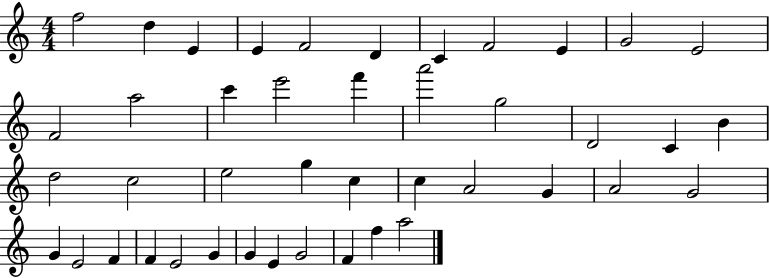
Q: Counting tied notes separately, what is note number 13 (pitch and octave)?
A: A5